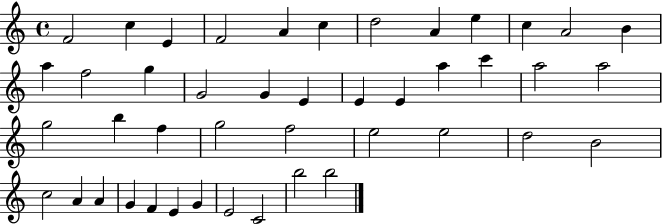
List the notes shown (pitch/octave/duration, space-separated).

F4/h C5/q E4/q F4/h A4/q C5/q D5/h A4/q E5/q C5/q A4/h B4/q A5/q F5/h G5/q G4/h G4/q E4/q E4/q E4/q A5/q C6/q A5/h A5/h G5/h B5/q F5/q G5/h F5/h E5/h E5/h D5/h B4/h C5/h A4/q A4/q G4/q F4/q E4/q G4/q E4/h C4/h B5/h B5/h